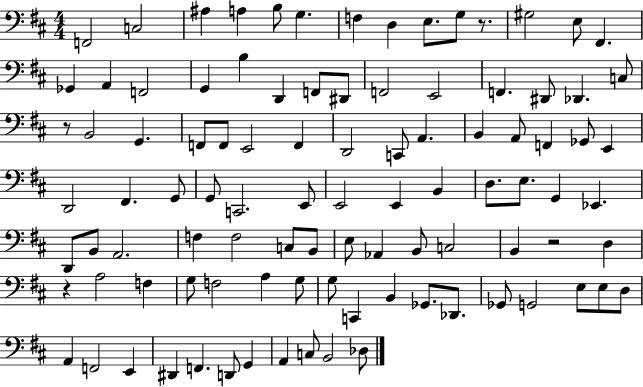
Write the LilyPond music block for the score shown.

{
  \clef bass
  \numericTimeSignature
  \time 4/4
  \key d \major
  f,2 c2 | ais4 a4 b8 g4. | f4 d4 e8. g8 r8. | gis2 e8 fis,4. | \break ges,4 a,4 f,2 | g,4 b4 d,4 f,8 dis,8 | f,2 e,2 | f,4. dis,8 des,4. c8 | \break r8 b,2 g,4. | f,8 f,8 e,2 f,4 | d,2 c,8 a,4. | b,4 a,8 f,4 ges,8 e,4 | \break d,2 fis,4. g,8 | g,8 c,2. e,8 | e,2 e,4 b,4 | d8. e8. g,4 ees,4. | \break d,8 b,8 a,2. | f4 f2 c8 b,8 | e8 aes,4 b,8 c2 | b,4 r2 d4 | \break r4 a2 f4 | g8 f2 a4 g8 | g8 c,4 b,4 ges,8. des,8. | ges,8 g,2 e8 e8 d8 | \break a,4 f,2 e,4 | dis,4 f,4. d,8 g,4 | a,4 c8 b,2 des8 | \bar "|."
}